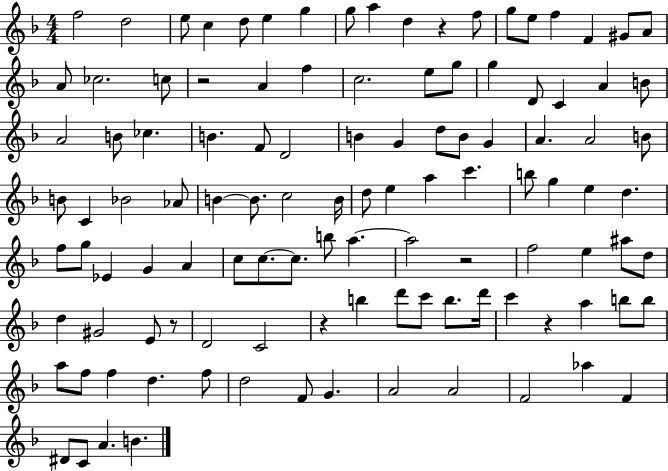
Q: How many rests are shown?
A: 6